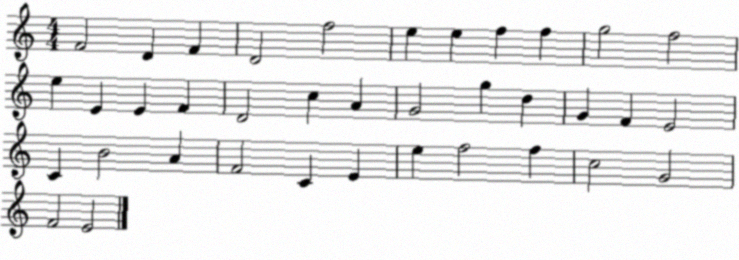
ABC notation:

X:1
T:
M:4/4
L:1/8
K:C
F4 D2 F2 | D4 f4 | e2 e2 f2 f2 | g4 f4 |
e2 E2 E2 F2 | D4 c2 A2 | G4 g2 d2 | G2 F2 E4 |
C2 B4 A2 | F4 C2 E2 | e2 f4 f2 | c4 G4 |
F4 E4 |]